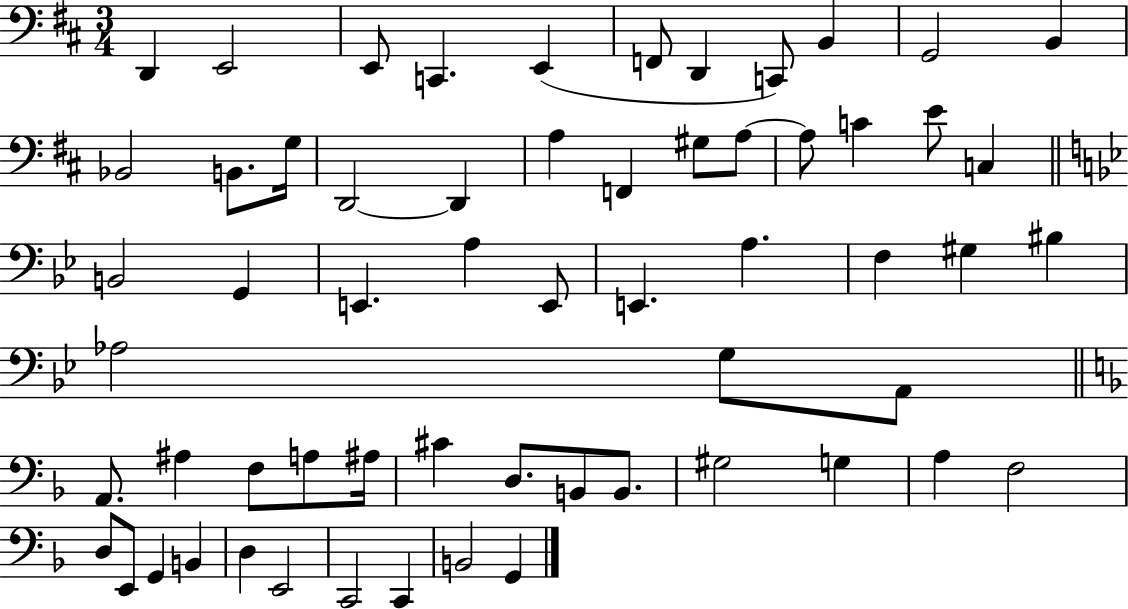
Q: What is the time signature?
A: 3/4